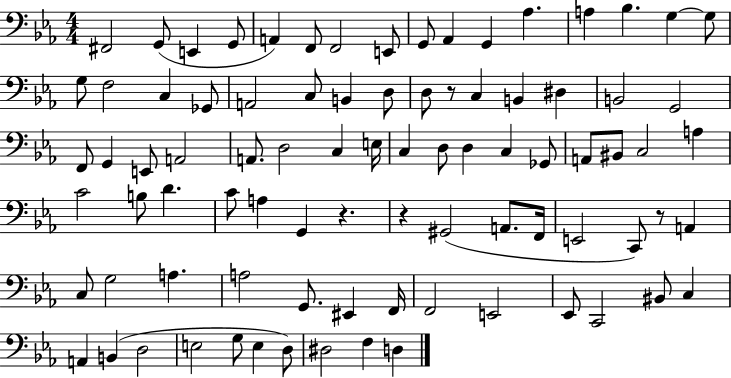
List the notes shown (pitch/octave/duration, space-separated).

F#2/h G2/e E2/q G2/e A2/q F2/e F2/h E2/e G2/e Ab2/q G2/q Ab3/q. A3/q Bb3/q. G3/q G3/e G3/e F3/h C3/q Gb2/e A2/h C3/e B2/q D3/e D3/e R/e C3/q B2/q D#3/q B2/h G2/h F2/e G2/q E2/e A2/h A2/e. D3/h C3/q E3/s C3/q D3/e D3/q C3/q Gb2/e A2/e B#2/e C3/h A3/q C4/h B3/e D4/q. C4/e A3/q G2/q R/q. R/q G#2/h A2/e. F2/s E2/h C2/e R/e A2/q C3/e G3/h A3/q. A3/h G2/e. E#2/q F2/s F2/h E2/h Eb2/e C2/h B#2/e C3/q A2/q B2/q D3/h E3/h G3/e E3/q D3/e D#3/h F3/q D3/q